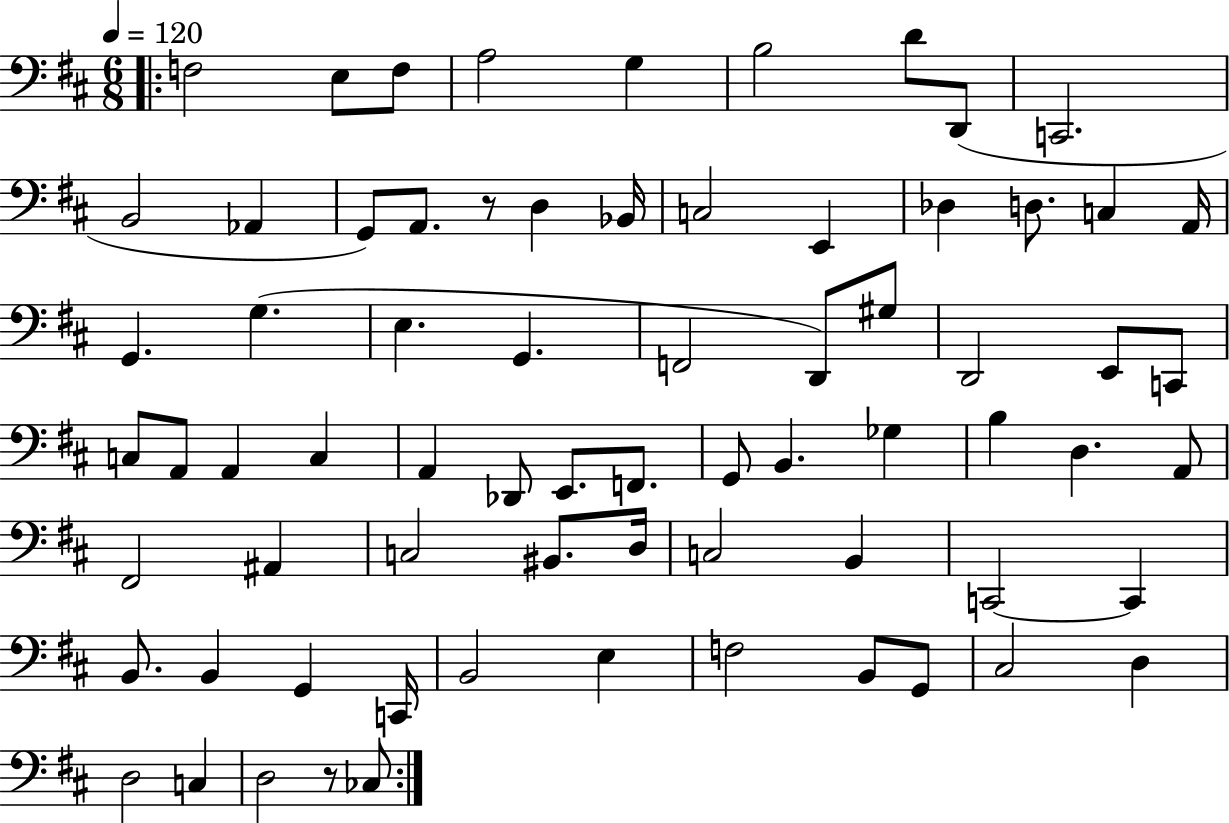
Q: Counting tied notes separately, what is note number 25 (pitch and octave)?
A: G2